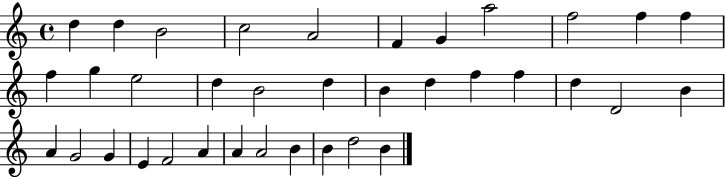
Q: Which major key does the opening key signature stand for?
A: C major